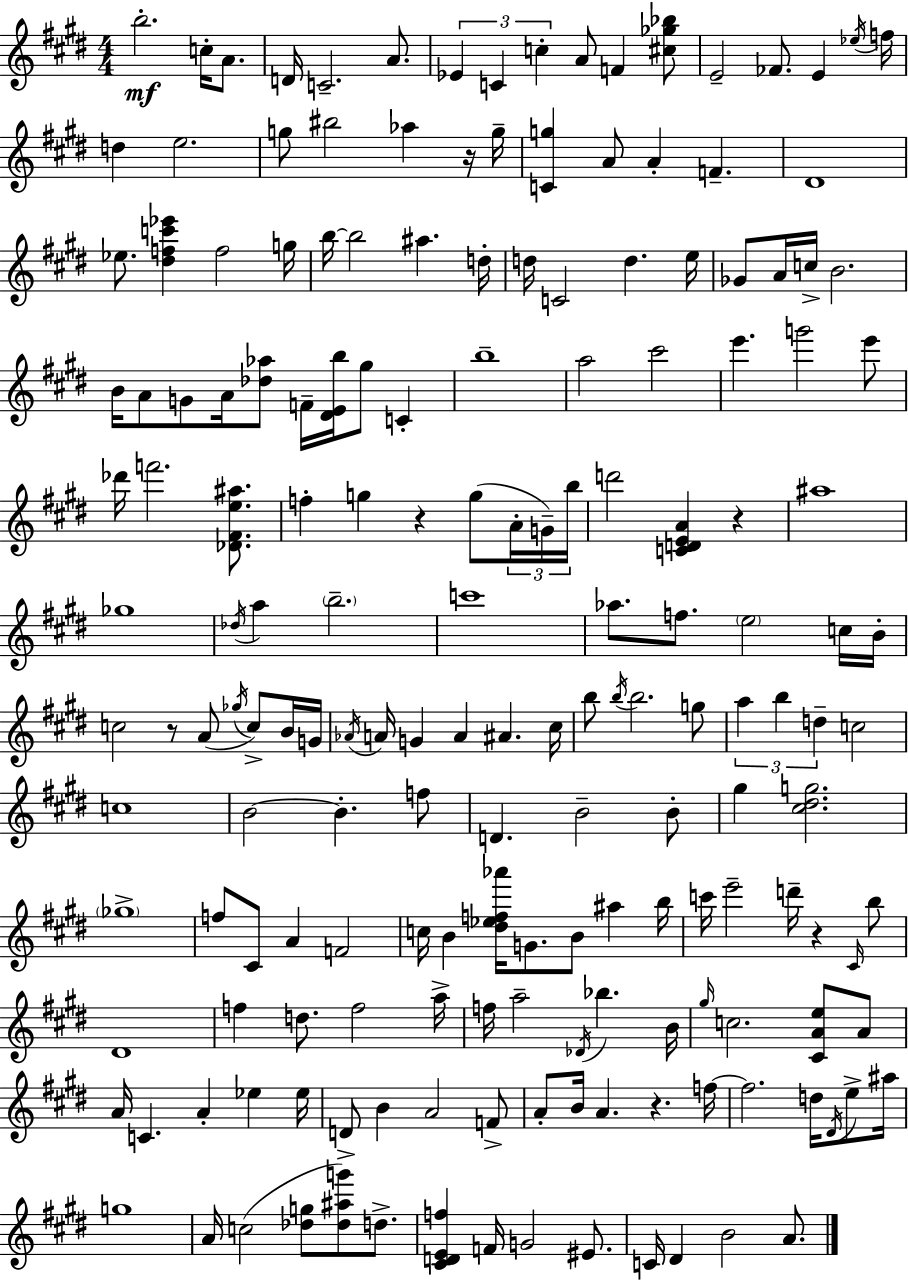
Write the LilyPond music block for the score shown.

{
  \clef treble
  \numericTimeSignature
  \time 4/4
  \key e \major
  b''2.-.\mf c''16-. a'8. | d'16 c'2.-- a'8. | \tuplet 3/2 { ees'4 c'4 c''4-. } a'8 f'4 <cis'' ges'' bes''>8 | e'2-- fes'8. e'4 \acciaccatura { ees''16 } f''16 | \break d''4 e''2. | g''8 bis''2 aes''4 r16 g''16-- | <c' g''>4 a'8 a'4-. f'4.-- | dis'1 | \break ees''8. <dis'' f'' c''' ees'''>4 f''2 g''16 | b''16~ b''2 ais''4. d''16-. | d''16 c'2 d''4. e''16 | ges'8 a'16 c''16-> b'2. | \break b'16 a'8 g'8 a'16 <des'' aes''>8 f'16-- <dis' e' b''>16 gis''8 c'4-. | b''1-- | a''2 cis'''2 | e'''4. g'''2 e'''8 | \break des'''16 f'''2. <des' fis' e'' ais''>8. | f''4-. g''4 r4 g''8( \tuplet 3/2 { a'16-. g'16--) b''16 } | d'''2 <c' d' e' a'>4 r4 | ais''1 | \break ges''1 | \acciaccatura { des''16 } a''4 \parenthesize b''2.-- | c'''1 | aes''8. f''8. \parenthesize e''2 c''16 b'16-. | \break c''2 r8 a'8( \acciaccatura { ges''16 } c''8->) b'16 g'16 | \acciaccatura { aes'16 } a'16 g'4 a'4 ais'4. cis''16 | b''8 \acciaccatura { b''16 } b''2. g''8 | \tuplet 3/2 { a''4 b''4 d''4-- } c''2 | \break c''1 | b'2~ b'4.-. f''8 | d'4. b'2-- b'8-. | gis''4 <cis'' dis'' g''>2. | \break \parenthesize ges''1-> | f''8 cis'8 a'4 f'2 | c''16 b'4 <dis'' ees'' f'' aes'''>16 g'8. b'8 ais''4 b''16 | c'''16 e'''2-- d'''16-- r4 \grace { cis'16 } b''8 | \break dis'1 | f''4 d''8. f''2 a''16-> | f''16 a''2-- \acciaccatura { des'16 } bes''4. b'16 | \grace { gis''16 } c''2. <cis' a' e''>8 a'8 | \break a'16 c'4. a'4-. ees''4 ees''16 | d'8-> b'4 a'2 f'8-> | a'8-. b'16 a'4. r4. f''16~ | f''2. d''16 \acciaccatura { dis'16 } e''8-> ais''16 | \break g''1 | a'16 c''2( <des'' g''>8 <des'' ais'' g'''>8) d''8.-> | <cis' d' e' f''>4 f'16 g'2 eis'8. | c'16 dis'4 b'2 a'8. | \break \bar "|."
}